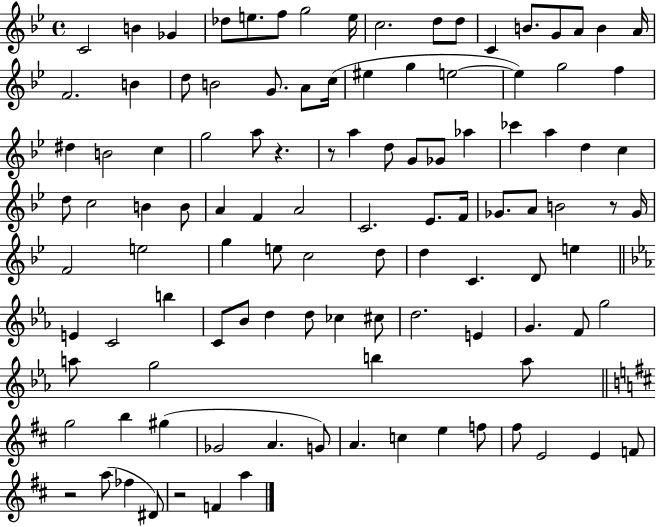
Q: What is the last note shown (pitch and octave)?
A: A5